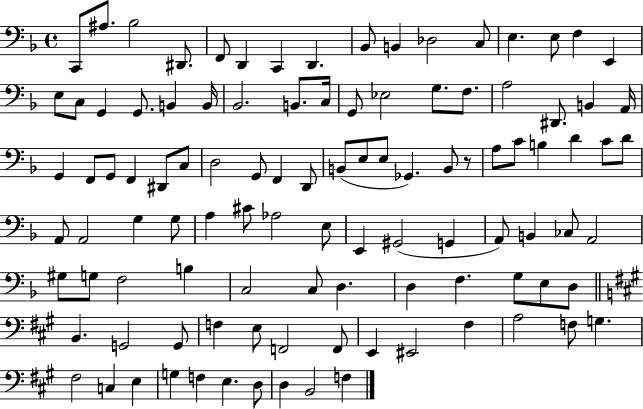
X:1
T:
M:C
L:1/8
K:F clef=bass
C,, ^A,3/2 B,4 ^D,,3/2 | F,, D,,2 C,,2 D,,3 | B,, =B,,2 _D,4 C, | E,3 E, F,2 E,,2 |
E, C, G,,2 G,,3/2 =B,,2 =B,,/2 | B,,6 =B,,3/2 C,/2 | G,, _E,4 G,3/2 F,3/2 | A,4 ^D,,3/2 =B,,2 A,,/2 |
G,,2 F,, G,, F,,2 ^D,, C, | D,4 G,, F,,2 D,, | (=B,, E, E, _G,,3) =B,, z | A, C =B,2 D2 C D |
A,, A,,4 G,2 G, | A,2 ^C _A,4 E, | E,,2 (^G,,4 =G,,2 | A,,) =B,,2 _C, A,,4 |
^G, =G, F,4 =B,2 | C,4 C, D,3 | D,2 F,3 G, E, D, ||
K:A clef=bass
B,,3 =G,,4 =G,, | =F,2 E, =F,,4 =F,, | E,,2 ^E,,4 F,2 | A,4 =F, =G,3 |
F,4 =C,2 E,2 | =G,2 =F,2 E,3 D, | D,2 B,,4 =F,2 |]